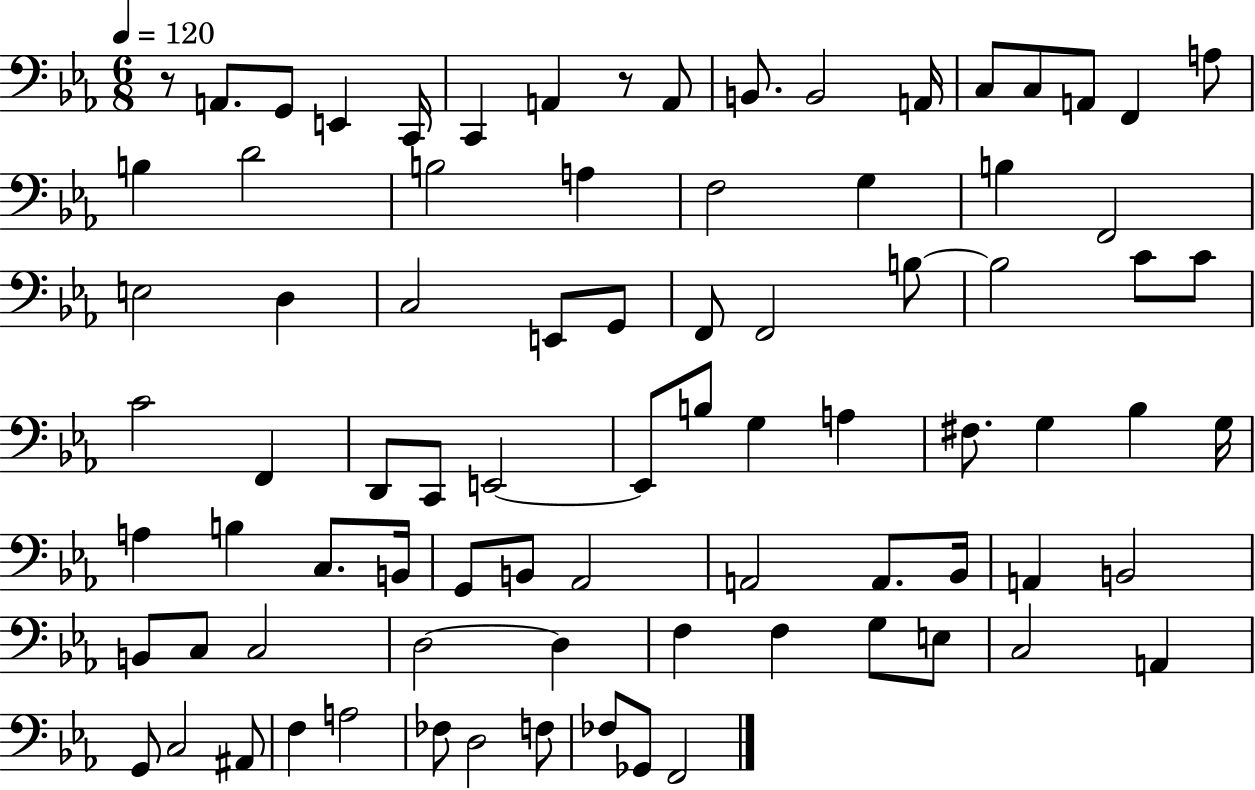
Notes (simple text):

R/e A2/e. G2/e E2/q C2/s C2/q A2/q R/e A2/e B2/e. B2/h A2/s C3/e C3/e A2/e F2/q A3/e B3/q D4/h B3/h A3/q F3/h G3/q B3/q F2/h E3/h D3/q C3/h E2/e G2/e F2/e F2/h B3/e B3/h C4/e C4/e C4/h F2/q D2/e C2/e E2/h E2/e B3/e G3/q A3/q F#3/e. G3/q Bb3/q G3/s A3/q B3/q C3/e. B2/s G2/e B2/e Ab2/h A2/h A2/e. Bb2/s A2/q B2/h B2/e C3/e C3/h D3/h D3/q F3/q F3/q G3/e E3/e C3/h A2/q G2/e C3/h A#2/e F3/q A3/h Fb3/e D3/h F3/e Fb3/e Gb2/e F2/h